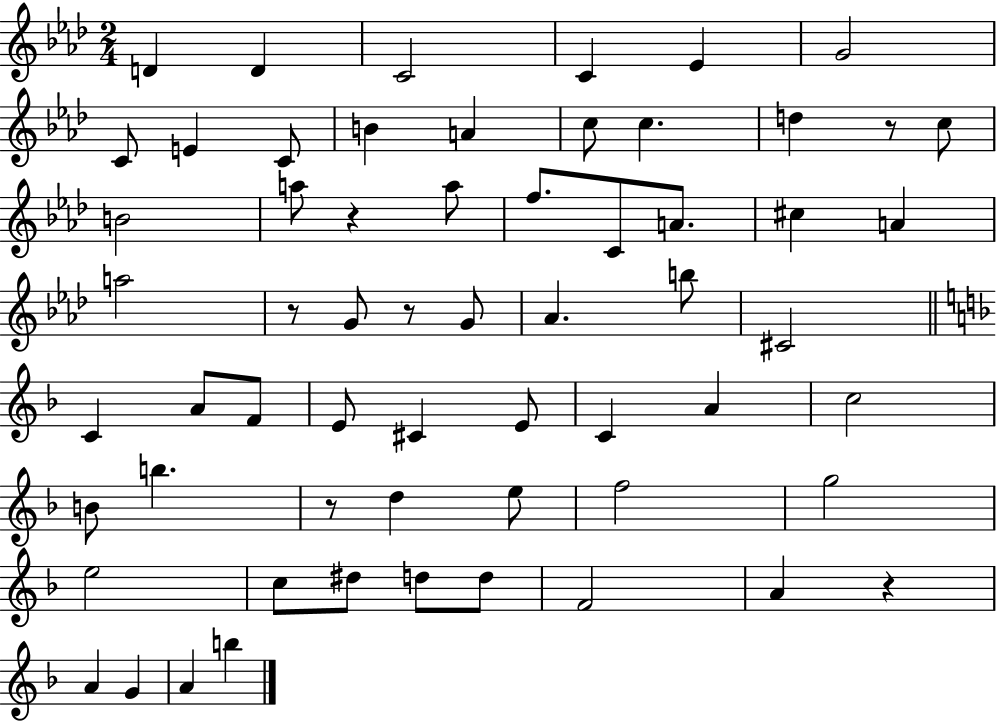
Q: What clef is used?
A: treble